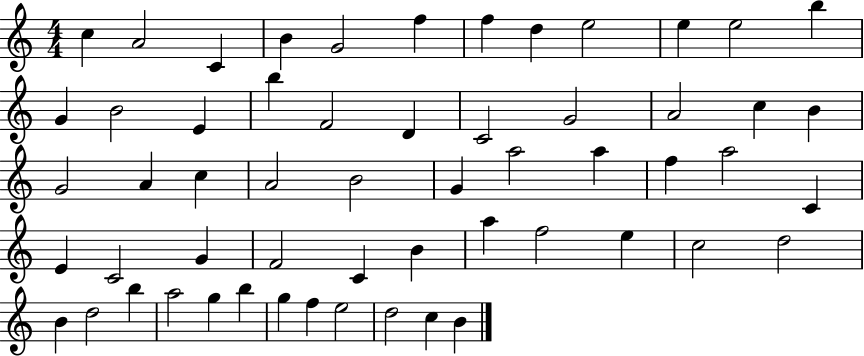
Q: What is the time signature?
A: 4/4